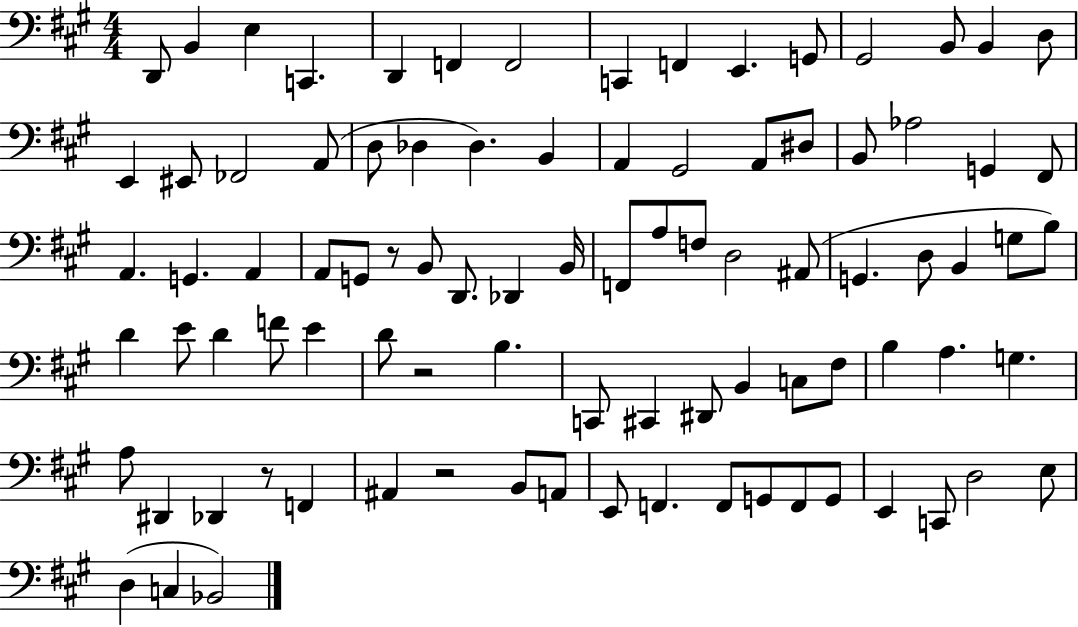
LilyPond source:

{
  \clef bass
  \numericTimeSignature
  \time 4/4
  \key a \major
  d,8 b,4 e4 c,4. | d,4 f,4 f,2 | c,4 f,4 e,4. g,8 | gis,2 b,8 b,4 d8 | \break e,4 eis,8 fes,2 a,8( | d8 des4 des4.) b,4 | a,4 gis,2 a,8 dis8 | b,8 aes2 g,4 fis,8 | \break a,4. g,4. a,4 | a,8 g,8 r8 b,8 d,8. des,4 b,16 | f,8 a8 f8 d2 ais,8( | g,4. d8 b,4 g8 b8) | \break d'4 e'8 d'4 f'8 e'4 | d'8 r2 b4. | c,8 cis,4 dis,8 b,4 c8 fis8 | b4 a4. g4. | \break a8 dis,4 des,4 r8 f,4 | ais,4 r2 b,8 a,8 | e,8 f,4. f,8 g,8 f,8 g,8 | e,4 c,8 d2 e8 | \break d4( c4 bes,2) | \bar "|."
}